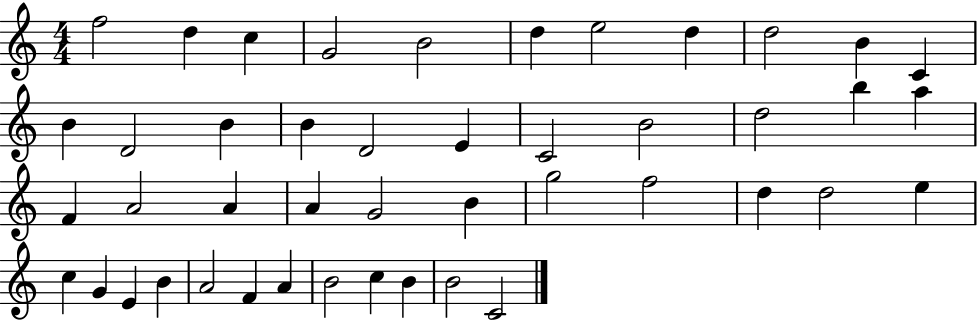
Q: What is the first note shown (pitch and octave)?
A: F5